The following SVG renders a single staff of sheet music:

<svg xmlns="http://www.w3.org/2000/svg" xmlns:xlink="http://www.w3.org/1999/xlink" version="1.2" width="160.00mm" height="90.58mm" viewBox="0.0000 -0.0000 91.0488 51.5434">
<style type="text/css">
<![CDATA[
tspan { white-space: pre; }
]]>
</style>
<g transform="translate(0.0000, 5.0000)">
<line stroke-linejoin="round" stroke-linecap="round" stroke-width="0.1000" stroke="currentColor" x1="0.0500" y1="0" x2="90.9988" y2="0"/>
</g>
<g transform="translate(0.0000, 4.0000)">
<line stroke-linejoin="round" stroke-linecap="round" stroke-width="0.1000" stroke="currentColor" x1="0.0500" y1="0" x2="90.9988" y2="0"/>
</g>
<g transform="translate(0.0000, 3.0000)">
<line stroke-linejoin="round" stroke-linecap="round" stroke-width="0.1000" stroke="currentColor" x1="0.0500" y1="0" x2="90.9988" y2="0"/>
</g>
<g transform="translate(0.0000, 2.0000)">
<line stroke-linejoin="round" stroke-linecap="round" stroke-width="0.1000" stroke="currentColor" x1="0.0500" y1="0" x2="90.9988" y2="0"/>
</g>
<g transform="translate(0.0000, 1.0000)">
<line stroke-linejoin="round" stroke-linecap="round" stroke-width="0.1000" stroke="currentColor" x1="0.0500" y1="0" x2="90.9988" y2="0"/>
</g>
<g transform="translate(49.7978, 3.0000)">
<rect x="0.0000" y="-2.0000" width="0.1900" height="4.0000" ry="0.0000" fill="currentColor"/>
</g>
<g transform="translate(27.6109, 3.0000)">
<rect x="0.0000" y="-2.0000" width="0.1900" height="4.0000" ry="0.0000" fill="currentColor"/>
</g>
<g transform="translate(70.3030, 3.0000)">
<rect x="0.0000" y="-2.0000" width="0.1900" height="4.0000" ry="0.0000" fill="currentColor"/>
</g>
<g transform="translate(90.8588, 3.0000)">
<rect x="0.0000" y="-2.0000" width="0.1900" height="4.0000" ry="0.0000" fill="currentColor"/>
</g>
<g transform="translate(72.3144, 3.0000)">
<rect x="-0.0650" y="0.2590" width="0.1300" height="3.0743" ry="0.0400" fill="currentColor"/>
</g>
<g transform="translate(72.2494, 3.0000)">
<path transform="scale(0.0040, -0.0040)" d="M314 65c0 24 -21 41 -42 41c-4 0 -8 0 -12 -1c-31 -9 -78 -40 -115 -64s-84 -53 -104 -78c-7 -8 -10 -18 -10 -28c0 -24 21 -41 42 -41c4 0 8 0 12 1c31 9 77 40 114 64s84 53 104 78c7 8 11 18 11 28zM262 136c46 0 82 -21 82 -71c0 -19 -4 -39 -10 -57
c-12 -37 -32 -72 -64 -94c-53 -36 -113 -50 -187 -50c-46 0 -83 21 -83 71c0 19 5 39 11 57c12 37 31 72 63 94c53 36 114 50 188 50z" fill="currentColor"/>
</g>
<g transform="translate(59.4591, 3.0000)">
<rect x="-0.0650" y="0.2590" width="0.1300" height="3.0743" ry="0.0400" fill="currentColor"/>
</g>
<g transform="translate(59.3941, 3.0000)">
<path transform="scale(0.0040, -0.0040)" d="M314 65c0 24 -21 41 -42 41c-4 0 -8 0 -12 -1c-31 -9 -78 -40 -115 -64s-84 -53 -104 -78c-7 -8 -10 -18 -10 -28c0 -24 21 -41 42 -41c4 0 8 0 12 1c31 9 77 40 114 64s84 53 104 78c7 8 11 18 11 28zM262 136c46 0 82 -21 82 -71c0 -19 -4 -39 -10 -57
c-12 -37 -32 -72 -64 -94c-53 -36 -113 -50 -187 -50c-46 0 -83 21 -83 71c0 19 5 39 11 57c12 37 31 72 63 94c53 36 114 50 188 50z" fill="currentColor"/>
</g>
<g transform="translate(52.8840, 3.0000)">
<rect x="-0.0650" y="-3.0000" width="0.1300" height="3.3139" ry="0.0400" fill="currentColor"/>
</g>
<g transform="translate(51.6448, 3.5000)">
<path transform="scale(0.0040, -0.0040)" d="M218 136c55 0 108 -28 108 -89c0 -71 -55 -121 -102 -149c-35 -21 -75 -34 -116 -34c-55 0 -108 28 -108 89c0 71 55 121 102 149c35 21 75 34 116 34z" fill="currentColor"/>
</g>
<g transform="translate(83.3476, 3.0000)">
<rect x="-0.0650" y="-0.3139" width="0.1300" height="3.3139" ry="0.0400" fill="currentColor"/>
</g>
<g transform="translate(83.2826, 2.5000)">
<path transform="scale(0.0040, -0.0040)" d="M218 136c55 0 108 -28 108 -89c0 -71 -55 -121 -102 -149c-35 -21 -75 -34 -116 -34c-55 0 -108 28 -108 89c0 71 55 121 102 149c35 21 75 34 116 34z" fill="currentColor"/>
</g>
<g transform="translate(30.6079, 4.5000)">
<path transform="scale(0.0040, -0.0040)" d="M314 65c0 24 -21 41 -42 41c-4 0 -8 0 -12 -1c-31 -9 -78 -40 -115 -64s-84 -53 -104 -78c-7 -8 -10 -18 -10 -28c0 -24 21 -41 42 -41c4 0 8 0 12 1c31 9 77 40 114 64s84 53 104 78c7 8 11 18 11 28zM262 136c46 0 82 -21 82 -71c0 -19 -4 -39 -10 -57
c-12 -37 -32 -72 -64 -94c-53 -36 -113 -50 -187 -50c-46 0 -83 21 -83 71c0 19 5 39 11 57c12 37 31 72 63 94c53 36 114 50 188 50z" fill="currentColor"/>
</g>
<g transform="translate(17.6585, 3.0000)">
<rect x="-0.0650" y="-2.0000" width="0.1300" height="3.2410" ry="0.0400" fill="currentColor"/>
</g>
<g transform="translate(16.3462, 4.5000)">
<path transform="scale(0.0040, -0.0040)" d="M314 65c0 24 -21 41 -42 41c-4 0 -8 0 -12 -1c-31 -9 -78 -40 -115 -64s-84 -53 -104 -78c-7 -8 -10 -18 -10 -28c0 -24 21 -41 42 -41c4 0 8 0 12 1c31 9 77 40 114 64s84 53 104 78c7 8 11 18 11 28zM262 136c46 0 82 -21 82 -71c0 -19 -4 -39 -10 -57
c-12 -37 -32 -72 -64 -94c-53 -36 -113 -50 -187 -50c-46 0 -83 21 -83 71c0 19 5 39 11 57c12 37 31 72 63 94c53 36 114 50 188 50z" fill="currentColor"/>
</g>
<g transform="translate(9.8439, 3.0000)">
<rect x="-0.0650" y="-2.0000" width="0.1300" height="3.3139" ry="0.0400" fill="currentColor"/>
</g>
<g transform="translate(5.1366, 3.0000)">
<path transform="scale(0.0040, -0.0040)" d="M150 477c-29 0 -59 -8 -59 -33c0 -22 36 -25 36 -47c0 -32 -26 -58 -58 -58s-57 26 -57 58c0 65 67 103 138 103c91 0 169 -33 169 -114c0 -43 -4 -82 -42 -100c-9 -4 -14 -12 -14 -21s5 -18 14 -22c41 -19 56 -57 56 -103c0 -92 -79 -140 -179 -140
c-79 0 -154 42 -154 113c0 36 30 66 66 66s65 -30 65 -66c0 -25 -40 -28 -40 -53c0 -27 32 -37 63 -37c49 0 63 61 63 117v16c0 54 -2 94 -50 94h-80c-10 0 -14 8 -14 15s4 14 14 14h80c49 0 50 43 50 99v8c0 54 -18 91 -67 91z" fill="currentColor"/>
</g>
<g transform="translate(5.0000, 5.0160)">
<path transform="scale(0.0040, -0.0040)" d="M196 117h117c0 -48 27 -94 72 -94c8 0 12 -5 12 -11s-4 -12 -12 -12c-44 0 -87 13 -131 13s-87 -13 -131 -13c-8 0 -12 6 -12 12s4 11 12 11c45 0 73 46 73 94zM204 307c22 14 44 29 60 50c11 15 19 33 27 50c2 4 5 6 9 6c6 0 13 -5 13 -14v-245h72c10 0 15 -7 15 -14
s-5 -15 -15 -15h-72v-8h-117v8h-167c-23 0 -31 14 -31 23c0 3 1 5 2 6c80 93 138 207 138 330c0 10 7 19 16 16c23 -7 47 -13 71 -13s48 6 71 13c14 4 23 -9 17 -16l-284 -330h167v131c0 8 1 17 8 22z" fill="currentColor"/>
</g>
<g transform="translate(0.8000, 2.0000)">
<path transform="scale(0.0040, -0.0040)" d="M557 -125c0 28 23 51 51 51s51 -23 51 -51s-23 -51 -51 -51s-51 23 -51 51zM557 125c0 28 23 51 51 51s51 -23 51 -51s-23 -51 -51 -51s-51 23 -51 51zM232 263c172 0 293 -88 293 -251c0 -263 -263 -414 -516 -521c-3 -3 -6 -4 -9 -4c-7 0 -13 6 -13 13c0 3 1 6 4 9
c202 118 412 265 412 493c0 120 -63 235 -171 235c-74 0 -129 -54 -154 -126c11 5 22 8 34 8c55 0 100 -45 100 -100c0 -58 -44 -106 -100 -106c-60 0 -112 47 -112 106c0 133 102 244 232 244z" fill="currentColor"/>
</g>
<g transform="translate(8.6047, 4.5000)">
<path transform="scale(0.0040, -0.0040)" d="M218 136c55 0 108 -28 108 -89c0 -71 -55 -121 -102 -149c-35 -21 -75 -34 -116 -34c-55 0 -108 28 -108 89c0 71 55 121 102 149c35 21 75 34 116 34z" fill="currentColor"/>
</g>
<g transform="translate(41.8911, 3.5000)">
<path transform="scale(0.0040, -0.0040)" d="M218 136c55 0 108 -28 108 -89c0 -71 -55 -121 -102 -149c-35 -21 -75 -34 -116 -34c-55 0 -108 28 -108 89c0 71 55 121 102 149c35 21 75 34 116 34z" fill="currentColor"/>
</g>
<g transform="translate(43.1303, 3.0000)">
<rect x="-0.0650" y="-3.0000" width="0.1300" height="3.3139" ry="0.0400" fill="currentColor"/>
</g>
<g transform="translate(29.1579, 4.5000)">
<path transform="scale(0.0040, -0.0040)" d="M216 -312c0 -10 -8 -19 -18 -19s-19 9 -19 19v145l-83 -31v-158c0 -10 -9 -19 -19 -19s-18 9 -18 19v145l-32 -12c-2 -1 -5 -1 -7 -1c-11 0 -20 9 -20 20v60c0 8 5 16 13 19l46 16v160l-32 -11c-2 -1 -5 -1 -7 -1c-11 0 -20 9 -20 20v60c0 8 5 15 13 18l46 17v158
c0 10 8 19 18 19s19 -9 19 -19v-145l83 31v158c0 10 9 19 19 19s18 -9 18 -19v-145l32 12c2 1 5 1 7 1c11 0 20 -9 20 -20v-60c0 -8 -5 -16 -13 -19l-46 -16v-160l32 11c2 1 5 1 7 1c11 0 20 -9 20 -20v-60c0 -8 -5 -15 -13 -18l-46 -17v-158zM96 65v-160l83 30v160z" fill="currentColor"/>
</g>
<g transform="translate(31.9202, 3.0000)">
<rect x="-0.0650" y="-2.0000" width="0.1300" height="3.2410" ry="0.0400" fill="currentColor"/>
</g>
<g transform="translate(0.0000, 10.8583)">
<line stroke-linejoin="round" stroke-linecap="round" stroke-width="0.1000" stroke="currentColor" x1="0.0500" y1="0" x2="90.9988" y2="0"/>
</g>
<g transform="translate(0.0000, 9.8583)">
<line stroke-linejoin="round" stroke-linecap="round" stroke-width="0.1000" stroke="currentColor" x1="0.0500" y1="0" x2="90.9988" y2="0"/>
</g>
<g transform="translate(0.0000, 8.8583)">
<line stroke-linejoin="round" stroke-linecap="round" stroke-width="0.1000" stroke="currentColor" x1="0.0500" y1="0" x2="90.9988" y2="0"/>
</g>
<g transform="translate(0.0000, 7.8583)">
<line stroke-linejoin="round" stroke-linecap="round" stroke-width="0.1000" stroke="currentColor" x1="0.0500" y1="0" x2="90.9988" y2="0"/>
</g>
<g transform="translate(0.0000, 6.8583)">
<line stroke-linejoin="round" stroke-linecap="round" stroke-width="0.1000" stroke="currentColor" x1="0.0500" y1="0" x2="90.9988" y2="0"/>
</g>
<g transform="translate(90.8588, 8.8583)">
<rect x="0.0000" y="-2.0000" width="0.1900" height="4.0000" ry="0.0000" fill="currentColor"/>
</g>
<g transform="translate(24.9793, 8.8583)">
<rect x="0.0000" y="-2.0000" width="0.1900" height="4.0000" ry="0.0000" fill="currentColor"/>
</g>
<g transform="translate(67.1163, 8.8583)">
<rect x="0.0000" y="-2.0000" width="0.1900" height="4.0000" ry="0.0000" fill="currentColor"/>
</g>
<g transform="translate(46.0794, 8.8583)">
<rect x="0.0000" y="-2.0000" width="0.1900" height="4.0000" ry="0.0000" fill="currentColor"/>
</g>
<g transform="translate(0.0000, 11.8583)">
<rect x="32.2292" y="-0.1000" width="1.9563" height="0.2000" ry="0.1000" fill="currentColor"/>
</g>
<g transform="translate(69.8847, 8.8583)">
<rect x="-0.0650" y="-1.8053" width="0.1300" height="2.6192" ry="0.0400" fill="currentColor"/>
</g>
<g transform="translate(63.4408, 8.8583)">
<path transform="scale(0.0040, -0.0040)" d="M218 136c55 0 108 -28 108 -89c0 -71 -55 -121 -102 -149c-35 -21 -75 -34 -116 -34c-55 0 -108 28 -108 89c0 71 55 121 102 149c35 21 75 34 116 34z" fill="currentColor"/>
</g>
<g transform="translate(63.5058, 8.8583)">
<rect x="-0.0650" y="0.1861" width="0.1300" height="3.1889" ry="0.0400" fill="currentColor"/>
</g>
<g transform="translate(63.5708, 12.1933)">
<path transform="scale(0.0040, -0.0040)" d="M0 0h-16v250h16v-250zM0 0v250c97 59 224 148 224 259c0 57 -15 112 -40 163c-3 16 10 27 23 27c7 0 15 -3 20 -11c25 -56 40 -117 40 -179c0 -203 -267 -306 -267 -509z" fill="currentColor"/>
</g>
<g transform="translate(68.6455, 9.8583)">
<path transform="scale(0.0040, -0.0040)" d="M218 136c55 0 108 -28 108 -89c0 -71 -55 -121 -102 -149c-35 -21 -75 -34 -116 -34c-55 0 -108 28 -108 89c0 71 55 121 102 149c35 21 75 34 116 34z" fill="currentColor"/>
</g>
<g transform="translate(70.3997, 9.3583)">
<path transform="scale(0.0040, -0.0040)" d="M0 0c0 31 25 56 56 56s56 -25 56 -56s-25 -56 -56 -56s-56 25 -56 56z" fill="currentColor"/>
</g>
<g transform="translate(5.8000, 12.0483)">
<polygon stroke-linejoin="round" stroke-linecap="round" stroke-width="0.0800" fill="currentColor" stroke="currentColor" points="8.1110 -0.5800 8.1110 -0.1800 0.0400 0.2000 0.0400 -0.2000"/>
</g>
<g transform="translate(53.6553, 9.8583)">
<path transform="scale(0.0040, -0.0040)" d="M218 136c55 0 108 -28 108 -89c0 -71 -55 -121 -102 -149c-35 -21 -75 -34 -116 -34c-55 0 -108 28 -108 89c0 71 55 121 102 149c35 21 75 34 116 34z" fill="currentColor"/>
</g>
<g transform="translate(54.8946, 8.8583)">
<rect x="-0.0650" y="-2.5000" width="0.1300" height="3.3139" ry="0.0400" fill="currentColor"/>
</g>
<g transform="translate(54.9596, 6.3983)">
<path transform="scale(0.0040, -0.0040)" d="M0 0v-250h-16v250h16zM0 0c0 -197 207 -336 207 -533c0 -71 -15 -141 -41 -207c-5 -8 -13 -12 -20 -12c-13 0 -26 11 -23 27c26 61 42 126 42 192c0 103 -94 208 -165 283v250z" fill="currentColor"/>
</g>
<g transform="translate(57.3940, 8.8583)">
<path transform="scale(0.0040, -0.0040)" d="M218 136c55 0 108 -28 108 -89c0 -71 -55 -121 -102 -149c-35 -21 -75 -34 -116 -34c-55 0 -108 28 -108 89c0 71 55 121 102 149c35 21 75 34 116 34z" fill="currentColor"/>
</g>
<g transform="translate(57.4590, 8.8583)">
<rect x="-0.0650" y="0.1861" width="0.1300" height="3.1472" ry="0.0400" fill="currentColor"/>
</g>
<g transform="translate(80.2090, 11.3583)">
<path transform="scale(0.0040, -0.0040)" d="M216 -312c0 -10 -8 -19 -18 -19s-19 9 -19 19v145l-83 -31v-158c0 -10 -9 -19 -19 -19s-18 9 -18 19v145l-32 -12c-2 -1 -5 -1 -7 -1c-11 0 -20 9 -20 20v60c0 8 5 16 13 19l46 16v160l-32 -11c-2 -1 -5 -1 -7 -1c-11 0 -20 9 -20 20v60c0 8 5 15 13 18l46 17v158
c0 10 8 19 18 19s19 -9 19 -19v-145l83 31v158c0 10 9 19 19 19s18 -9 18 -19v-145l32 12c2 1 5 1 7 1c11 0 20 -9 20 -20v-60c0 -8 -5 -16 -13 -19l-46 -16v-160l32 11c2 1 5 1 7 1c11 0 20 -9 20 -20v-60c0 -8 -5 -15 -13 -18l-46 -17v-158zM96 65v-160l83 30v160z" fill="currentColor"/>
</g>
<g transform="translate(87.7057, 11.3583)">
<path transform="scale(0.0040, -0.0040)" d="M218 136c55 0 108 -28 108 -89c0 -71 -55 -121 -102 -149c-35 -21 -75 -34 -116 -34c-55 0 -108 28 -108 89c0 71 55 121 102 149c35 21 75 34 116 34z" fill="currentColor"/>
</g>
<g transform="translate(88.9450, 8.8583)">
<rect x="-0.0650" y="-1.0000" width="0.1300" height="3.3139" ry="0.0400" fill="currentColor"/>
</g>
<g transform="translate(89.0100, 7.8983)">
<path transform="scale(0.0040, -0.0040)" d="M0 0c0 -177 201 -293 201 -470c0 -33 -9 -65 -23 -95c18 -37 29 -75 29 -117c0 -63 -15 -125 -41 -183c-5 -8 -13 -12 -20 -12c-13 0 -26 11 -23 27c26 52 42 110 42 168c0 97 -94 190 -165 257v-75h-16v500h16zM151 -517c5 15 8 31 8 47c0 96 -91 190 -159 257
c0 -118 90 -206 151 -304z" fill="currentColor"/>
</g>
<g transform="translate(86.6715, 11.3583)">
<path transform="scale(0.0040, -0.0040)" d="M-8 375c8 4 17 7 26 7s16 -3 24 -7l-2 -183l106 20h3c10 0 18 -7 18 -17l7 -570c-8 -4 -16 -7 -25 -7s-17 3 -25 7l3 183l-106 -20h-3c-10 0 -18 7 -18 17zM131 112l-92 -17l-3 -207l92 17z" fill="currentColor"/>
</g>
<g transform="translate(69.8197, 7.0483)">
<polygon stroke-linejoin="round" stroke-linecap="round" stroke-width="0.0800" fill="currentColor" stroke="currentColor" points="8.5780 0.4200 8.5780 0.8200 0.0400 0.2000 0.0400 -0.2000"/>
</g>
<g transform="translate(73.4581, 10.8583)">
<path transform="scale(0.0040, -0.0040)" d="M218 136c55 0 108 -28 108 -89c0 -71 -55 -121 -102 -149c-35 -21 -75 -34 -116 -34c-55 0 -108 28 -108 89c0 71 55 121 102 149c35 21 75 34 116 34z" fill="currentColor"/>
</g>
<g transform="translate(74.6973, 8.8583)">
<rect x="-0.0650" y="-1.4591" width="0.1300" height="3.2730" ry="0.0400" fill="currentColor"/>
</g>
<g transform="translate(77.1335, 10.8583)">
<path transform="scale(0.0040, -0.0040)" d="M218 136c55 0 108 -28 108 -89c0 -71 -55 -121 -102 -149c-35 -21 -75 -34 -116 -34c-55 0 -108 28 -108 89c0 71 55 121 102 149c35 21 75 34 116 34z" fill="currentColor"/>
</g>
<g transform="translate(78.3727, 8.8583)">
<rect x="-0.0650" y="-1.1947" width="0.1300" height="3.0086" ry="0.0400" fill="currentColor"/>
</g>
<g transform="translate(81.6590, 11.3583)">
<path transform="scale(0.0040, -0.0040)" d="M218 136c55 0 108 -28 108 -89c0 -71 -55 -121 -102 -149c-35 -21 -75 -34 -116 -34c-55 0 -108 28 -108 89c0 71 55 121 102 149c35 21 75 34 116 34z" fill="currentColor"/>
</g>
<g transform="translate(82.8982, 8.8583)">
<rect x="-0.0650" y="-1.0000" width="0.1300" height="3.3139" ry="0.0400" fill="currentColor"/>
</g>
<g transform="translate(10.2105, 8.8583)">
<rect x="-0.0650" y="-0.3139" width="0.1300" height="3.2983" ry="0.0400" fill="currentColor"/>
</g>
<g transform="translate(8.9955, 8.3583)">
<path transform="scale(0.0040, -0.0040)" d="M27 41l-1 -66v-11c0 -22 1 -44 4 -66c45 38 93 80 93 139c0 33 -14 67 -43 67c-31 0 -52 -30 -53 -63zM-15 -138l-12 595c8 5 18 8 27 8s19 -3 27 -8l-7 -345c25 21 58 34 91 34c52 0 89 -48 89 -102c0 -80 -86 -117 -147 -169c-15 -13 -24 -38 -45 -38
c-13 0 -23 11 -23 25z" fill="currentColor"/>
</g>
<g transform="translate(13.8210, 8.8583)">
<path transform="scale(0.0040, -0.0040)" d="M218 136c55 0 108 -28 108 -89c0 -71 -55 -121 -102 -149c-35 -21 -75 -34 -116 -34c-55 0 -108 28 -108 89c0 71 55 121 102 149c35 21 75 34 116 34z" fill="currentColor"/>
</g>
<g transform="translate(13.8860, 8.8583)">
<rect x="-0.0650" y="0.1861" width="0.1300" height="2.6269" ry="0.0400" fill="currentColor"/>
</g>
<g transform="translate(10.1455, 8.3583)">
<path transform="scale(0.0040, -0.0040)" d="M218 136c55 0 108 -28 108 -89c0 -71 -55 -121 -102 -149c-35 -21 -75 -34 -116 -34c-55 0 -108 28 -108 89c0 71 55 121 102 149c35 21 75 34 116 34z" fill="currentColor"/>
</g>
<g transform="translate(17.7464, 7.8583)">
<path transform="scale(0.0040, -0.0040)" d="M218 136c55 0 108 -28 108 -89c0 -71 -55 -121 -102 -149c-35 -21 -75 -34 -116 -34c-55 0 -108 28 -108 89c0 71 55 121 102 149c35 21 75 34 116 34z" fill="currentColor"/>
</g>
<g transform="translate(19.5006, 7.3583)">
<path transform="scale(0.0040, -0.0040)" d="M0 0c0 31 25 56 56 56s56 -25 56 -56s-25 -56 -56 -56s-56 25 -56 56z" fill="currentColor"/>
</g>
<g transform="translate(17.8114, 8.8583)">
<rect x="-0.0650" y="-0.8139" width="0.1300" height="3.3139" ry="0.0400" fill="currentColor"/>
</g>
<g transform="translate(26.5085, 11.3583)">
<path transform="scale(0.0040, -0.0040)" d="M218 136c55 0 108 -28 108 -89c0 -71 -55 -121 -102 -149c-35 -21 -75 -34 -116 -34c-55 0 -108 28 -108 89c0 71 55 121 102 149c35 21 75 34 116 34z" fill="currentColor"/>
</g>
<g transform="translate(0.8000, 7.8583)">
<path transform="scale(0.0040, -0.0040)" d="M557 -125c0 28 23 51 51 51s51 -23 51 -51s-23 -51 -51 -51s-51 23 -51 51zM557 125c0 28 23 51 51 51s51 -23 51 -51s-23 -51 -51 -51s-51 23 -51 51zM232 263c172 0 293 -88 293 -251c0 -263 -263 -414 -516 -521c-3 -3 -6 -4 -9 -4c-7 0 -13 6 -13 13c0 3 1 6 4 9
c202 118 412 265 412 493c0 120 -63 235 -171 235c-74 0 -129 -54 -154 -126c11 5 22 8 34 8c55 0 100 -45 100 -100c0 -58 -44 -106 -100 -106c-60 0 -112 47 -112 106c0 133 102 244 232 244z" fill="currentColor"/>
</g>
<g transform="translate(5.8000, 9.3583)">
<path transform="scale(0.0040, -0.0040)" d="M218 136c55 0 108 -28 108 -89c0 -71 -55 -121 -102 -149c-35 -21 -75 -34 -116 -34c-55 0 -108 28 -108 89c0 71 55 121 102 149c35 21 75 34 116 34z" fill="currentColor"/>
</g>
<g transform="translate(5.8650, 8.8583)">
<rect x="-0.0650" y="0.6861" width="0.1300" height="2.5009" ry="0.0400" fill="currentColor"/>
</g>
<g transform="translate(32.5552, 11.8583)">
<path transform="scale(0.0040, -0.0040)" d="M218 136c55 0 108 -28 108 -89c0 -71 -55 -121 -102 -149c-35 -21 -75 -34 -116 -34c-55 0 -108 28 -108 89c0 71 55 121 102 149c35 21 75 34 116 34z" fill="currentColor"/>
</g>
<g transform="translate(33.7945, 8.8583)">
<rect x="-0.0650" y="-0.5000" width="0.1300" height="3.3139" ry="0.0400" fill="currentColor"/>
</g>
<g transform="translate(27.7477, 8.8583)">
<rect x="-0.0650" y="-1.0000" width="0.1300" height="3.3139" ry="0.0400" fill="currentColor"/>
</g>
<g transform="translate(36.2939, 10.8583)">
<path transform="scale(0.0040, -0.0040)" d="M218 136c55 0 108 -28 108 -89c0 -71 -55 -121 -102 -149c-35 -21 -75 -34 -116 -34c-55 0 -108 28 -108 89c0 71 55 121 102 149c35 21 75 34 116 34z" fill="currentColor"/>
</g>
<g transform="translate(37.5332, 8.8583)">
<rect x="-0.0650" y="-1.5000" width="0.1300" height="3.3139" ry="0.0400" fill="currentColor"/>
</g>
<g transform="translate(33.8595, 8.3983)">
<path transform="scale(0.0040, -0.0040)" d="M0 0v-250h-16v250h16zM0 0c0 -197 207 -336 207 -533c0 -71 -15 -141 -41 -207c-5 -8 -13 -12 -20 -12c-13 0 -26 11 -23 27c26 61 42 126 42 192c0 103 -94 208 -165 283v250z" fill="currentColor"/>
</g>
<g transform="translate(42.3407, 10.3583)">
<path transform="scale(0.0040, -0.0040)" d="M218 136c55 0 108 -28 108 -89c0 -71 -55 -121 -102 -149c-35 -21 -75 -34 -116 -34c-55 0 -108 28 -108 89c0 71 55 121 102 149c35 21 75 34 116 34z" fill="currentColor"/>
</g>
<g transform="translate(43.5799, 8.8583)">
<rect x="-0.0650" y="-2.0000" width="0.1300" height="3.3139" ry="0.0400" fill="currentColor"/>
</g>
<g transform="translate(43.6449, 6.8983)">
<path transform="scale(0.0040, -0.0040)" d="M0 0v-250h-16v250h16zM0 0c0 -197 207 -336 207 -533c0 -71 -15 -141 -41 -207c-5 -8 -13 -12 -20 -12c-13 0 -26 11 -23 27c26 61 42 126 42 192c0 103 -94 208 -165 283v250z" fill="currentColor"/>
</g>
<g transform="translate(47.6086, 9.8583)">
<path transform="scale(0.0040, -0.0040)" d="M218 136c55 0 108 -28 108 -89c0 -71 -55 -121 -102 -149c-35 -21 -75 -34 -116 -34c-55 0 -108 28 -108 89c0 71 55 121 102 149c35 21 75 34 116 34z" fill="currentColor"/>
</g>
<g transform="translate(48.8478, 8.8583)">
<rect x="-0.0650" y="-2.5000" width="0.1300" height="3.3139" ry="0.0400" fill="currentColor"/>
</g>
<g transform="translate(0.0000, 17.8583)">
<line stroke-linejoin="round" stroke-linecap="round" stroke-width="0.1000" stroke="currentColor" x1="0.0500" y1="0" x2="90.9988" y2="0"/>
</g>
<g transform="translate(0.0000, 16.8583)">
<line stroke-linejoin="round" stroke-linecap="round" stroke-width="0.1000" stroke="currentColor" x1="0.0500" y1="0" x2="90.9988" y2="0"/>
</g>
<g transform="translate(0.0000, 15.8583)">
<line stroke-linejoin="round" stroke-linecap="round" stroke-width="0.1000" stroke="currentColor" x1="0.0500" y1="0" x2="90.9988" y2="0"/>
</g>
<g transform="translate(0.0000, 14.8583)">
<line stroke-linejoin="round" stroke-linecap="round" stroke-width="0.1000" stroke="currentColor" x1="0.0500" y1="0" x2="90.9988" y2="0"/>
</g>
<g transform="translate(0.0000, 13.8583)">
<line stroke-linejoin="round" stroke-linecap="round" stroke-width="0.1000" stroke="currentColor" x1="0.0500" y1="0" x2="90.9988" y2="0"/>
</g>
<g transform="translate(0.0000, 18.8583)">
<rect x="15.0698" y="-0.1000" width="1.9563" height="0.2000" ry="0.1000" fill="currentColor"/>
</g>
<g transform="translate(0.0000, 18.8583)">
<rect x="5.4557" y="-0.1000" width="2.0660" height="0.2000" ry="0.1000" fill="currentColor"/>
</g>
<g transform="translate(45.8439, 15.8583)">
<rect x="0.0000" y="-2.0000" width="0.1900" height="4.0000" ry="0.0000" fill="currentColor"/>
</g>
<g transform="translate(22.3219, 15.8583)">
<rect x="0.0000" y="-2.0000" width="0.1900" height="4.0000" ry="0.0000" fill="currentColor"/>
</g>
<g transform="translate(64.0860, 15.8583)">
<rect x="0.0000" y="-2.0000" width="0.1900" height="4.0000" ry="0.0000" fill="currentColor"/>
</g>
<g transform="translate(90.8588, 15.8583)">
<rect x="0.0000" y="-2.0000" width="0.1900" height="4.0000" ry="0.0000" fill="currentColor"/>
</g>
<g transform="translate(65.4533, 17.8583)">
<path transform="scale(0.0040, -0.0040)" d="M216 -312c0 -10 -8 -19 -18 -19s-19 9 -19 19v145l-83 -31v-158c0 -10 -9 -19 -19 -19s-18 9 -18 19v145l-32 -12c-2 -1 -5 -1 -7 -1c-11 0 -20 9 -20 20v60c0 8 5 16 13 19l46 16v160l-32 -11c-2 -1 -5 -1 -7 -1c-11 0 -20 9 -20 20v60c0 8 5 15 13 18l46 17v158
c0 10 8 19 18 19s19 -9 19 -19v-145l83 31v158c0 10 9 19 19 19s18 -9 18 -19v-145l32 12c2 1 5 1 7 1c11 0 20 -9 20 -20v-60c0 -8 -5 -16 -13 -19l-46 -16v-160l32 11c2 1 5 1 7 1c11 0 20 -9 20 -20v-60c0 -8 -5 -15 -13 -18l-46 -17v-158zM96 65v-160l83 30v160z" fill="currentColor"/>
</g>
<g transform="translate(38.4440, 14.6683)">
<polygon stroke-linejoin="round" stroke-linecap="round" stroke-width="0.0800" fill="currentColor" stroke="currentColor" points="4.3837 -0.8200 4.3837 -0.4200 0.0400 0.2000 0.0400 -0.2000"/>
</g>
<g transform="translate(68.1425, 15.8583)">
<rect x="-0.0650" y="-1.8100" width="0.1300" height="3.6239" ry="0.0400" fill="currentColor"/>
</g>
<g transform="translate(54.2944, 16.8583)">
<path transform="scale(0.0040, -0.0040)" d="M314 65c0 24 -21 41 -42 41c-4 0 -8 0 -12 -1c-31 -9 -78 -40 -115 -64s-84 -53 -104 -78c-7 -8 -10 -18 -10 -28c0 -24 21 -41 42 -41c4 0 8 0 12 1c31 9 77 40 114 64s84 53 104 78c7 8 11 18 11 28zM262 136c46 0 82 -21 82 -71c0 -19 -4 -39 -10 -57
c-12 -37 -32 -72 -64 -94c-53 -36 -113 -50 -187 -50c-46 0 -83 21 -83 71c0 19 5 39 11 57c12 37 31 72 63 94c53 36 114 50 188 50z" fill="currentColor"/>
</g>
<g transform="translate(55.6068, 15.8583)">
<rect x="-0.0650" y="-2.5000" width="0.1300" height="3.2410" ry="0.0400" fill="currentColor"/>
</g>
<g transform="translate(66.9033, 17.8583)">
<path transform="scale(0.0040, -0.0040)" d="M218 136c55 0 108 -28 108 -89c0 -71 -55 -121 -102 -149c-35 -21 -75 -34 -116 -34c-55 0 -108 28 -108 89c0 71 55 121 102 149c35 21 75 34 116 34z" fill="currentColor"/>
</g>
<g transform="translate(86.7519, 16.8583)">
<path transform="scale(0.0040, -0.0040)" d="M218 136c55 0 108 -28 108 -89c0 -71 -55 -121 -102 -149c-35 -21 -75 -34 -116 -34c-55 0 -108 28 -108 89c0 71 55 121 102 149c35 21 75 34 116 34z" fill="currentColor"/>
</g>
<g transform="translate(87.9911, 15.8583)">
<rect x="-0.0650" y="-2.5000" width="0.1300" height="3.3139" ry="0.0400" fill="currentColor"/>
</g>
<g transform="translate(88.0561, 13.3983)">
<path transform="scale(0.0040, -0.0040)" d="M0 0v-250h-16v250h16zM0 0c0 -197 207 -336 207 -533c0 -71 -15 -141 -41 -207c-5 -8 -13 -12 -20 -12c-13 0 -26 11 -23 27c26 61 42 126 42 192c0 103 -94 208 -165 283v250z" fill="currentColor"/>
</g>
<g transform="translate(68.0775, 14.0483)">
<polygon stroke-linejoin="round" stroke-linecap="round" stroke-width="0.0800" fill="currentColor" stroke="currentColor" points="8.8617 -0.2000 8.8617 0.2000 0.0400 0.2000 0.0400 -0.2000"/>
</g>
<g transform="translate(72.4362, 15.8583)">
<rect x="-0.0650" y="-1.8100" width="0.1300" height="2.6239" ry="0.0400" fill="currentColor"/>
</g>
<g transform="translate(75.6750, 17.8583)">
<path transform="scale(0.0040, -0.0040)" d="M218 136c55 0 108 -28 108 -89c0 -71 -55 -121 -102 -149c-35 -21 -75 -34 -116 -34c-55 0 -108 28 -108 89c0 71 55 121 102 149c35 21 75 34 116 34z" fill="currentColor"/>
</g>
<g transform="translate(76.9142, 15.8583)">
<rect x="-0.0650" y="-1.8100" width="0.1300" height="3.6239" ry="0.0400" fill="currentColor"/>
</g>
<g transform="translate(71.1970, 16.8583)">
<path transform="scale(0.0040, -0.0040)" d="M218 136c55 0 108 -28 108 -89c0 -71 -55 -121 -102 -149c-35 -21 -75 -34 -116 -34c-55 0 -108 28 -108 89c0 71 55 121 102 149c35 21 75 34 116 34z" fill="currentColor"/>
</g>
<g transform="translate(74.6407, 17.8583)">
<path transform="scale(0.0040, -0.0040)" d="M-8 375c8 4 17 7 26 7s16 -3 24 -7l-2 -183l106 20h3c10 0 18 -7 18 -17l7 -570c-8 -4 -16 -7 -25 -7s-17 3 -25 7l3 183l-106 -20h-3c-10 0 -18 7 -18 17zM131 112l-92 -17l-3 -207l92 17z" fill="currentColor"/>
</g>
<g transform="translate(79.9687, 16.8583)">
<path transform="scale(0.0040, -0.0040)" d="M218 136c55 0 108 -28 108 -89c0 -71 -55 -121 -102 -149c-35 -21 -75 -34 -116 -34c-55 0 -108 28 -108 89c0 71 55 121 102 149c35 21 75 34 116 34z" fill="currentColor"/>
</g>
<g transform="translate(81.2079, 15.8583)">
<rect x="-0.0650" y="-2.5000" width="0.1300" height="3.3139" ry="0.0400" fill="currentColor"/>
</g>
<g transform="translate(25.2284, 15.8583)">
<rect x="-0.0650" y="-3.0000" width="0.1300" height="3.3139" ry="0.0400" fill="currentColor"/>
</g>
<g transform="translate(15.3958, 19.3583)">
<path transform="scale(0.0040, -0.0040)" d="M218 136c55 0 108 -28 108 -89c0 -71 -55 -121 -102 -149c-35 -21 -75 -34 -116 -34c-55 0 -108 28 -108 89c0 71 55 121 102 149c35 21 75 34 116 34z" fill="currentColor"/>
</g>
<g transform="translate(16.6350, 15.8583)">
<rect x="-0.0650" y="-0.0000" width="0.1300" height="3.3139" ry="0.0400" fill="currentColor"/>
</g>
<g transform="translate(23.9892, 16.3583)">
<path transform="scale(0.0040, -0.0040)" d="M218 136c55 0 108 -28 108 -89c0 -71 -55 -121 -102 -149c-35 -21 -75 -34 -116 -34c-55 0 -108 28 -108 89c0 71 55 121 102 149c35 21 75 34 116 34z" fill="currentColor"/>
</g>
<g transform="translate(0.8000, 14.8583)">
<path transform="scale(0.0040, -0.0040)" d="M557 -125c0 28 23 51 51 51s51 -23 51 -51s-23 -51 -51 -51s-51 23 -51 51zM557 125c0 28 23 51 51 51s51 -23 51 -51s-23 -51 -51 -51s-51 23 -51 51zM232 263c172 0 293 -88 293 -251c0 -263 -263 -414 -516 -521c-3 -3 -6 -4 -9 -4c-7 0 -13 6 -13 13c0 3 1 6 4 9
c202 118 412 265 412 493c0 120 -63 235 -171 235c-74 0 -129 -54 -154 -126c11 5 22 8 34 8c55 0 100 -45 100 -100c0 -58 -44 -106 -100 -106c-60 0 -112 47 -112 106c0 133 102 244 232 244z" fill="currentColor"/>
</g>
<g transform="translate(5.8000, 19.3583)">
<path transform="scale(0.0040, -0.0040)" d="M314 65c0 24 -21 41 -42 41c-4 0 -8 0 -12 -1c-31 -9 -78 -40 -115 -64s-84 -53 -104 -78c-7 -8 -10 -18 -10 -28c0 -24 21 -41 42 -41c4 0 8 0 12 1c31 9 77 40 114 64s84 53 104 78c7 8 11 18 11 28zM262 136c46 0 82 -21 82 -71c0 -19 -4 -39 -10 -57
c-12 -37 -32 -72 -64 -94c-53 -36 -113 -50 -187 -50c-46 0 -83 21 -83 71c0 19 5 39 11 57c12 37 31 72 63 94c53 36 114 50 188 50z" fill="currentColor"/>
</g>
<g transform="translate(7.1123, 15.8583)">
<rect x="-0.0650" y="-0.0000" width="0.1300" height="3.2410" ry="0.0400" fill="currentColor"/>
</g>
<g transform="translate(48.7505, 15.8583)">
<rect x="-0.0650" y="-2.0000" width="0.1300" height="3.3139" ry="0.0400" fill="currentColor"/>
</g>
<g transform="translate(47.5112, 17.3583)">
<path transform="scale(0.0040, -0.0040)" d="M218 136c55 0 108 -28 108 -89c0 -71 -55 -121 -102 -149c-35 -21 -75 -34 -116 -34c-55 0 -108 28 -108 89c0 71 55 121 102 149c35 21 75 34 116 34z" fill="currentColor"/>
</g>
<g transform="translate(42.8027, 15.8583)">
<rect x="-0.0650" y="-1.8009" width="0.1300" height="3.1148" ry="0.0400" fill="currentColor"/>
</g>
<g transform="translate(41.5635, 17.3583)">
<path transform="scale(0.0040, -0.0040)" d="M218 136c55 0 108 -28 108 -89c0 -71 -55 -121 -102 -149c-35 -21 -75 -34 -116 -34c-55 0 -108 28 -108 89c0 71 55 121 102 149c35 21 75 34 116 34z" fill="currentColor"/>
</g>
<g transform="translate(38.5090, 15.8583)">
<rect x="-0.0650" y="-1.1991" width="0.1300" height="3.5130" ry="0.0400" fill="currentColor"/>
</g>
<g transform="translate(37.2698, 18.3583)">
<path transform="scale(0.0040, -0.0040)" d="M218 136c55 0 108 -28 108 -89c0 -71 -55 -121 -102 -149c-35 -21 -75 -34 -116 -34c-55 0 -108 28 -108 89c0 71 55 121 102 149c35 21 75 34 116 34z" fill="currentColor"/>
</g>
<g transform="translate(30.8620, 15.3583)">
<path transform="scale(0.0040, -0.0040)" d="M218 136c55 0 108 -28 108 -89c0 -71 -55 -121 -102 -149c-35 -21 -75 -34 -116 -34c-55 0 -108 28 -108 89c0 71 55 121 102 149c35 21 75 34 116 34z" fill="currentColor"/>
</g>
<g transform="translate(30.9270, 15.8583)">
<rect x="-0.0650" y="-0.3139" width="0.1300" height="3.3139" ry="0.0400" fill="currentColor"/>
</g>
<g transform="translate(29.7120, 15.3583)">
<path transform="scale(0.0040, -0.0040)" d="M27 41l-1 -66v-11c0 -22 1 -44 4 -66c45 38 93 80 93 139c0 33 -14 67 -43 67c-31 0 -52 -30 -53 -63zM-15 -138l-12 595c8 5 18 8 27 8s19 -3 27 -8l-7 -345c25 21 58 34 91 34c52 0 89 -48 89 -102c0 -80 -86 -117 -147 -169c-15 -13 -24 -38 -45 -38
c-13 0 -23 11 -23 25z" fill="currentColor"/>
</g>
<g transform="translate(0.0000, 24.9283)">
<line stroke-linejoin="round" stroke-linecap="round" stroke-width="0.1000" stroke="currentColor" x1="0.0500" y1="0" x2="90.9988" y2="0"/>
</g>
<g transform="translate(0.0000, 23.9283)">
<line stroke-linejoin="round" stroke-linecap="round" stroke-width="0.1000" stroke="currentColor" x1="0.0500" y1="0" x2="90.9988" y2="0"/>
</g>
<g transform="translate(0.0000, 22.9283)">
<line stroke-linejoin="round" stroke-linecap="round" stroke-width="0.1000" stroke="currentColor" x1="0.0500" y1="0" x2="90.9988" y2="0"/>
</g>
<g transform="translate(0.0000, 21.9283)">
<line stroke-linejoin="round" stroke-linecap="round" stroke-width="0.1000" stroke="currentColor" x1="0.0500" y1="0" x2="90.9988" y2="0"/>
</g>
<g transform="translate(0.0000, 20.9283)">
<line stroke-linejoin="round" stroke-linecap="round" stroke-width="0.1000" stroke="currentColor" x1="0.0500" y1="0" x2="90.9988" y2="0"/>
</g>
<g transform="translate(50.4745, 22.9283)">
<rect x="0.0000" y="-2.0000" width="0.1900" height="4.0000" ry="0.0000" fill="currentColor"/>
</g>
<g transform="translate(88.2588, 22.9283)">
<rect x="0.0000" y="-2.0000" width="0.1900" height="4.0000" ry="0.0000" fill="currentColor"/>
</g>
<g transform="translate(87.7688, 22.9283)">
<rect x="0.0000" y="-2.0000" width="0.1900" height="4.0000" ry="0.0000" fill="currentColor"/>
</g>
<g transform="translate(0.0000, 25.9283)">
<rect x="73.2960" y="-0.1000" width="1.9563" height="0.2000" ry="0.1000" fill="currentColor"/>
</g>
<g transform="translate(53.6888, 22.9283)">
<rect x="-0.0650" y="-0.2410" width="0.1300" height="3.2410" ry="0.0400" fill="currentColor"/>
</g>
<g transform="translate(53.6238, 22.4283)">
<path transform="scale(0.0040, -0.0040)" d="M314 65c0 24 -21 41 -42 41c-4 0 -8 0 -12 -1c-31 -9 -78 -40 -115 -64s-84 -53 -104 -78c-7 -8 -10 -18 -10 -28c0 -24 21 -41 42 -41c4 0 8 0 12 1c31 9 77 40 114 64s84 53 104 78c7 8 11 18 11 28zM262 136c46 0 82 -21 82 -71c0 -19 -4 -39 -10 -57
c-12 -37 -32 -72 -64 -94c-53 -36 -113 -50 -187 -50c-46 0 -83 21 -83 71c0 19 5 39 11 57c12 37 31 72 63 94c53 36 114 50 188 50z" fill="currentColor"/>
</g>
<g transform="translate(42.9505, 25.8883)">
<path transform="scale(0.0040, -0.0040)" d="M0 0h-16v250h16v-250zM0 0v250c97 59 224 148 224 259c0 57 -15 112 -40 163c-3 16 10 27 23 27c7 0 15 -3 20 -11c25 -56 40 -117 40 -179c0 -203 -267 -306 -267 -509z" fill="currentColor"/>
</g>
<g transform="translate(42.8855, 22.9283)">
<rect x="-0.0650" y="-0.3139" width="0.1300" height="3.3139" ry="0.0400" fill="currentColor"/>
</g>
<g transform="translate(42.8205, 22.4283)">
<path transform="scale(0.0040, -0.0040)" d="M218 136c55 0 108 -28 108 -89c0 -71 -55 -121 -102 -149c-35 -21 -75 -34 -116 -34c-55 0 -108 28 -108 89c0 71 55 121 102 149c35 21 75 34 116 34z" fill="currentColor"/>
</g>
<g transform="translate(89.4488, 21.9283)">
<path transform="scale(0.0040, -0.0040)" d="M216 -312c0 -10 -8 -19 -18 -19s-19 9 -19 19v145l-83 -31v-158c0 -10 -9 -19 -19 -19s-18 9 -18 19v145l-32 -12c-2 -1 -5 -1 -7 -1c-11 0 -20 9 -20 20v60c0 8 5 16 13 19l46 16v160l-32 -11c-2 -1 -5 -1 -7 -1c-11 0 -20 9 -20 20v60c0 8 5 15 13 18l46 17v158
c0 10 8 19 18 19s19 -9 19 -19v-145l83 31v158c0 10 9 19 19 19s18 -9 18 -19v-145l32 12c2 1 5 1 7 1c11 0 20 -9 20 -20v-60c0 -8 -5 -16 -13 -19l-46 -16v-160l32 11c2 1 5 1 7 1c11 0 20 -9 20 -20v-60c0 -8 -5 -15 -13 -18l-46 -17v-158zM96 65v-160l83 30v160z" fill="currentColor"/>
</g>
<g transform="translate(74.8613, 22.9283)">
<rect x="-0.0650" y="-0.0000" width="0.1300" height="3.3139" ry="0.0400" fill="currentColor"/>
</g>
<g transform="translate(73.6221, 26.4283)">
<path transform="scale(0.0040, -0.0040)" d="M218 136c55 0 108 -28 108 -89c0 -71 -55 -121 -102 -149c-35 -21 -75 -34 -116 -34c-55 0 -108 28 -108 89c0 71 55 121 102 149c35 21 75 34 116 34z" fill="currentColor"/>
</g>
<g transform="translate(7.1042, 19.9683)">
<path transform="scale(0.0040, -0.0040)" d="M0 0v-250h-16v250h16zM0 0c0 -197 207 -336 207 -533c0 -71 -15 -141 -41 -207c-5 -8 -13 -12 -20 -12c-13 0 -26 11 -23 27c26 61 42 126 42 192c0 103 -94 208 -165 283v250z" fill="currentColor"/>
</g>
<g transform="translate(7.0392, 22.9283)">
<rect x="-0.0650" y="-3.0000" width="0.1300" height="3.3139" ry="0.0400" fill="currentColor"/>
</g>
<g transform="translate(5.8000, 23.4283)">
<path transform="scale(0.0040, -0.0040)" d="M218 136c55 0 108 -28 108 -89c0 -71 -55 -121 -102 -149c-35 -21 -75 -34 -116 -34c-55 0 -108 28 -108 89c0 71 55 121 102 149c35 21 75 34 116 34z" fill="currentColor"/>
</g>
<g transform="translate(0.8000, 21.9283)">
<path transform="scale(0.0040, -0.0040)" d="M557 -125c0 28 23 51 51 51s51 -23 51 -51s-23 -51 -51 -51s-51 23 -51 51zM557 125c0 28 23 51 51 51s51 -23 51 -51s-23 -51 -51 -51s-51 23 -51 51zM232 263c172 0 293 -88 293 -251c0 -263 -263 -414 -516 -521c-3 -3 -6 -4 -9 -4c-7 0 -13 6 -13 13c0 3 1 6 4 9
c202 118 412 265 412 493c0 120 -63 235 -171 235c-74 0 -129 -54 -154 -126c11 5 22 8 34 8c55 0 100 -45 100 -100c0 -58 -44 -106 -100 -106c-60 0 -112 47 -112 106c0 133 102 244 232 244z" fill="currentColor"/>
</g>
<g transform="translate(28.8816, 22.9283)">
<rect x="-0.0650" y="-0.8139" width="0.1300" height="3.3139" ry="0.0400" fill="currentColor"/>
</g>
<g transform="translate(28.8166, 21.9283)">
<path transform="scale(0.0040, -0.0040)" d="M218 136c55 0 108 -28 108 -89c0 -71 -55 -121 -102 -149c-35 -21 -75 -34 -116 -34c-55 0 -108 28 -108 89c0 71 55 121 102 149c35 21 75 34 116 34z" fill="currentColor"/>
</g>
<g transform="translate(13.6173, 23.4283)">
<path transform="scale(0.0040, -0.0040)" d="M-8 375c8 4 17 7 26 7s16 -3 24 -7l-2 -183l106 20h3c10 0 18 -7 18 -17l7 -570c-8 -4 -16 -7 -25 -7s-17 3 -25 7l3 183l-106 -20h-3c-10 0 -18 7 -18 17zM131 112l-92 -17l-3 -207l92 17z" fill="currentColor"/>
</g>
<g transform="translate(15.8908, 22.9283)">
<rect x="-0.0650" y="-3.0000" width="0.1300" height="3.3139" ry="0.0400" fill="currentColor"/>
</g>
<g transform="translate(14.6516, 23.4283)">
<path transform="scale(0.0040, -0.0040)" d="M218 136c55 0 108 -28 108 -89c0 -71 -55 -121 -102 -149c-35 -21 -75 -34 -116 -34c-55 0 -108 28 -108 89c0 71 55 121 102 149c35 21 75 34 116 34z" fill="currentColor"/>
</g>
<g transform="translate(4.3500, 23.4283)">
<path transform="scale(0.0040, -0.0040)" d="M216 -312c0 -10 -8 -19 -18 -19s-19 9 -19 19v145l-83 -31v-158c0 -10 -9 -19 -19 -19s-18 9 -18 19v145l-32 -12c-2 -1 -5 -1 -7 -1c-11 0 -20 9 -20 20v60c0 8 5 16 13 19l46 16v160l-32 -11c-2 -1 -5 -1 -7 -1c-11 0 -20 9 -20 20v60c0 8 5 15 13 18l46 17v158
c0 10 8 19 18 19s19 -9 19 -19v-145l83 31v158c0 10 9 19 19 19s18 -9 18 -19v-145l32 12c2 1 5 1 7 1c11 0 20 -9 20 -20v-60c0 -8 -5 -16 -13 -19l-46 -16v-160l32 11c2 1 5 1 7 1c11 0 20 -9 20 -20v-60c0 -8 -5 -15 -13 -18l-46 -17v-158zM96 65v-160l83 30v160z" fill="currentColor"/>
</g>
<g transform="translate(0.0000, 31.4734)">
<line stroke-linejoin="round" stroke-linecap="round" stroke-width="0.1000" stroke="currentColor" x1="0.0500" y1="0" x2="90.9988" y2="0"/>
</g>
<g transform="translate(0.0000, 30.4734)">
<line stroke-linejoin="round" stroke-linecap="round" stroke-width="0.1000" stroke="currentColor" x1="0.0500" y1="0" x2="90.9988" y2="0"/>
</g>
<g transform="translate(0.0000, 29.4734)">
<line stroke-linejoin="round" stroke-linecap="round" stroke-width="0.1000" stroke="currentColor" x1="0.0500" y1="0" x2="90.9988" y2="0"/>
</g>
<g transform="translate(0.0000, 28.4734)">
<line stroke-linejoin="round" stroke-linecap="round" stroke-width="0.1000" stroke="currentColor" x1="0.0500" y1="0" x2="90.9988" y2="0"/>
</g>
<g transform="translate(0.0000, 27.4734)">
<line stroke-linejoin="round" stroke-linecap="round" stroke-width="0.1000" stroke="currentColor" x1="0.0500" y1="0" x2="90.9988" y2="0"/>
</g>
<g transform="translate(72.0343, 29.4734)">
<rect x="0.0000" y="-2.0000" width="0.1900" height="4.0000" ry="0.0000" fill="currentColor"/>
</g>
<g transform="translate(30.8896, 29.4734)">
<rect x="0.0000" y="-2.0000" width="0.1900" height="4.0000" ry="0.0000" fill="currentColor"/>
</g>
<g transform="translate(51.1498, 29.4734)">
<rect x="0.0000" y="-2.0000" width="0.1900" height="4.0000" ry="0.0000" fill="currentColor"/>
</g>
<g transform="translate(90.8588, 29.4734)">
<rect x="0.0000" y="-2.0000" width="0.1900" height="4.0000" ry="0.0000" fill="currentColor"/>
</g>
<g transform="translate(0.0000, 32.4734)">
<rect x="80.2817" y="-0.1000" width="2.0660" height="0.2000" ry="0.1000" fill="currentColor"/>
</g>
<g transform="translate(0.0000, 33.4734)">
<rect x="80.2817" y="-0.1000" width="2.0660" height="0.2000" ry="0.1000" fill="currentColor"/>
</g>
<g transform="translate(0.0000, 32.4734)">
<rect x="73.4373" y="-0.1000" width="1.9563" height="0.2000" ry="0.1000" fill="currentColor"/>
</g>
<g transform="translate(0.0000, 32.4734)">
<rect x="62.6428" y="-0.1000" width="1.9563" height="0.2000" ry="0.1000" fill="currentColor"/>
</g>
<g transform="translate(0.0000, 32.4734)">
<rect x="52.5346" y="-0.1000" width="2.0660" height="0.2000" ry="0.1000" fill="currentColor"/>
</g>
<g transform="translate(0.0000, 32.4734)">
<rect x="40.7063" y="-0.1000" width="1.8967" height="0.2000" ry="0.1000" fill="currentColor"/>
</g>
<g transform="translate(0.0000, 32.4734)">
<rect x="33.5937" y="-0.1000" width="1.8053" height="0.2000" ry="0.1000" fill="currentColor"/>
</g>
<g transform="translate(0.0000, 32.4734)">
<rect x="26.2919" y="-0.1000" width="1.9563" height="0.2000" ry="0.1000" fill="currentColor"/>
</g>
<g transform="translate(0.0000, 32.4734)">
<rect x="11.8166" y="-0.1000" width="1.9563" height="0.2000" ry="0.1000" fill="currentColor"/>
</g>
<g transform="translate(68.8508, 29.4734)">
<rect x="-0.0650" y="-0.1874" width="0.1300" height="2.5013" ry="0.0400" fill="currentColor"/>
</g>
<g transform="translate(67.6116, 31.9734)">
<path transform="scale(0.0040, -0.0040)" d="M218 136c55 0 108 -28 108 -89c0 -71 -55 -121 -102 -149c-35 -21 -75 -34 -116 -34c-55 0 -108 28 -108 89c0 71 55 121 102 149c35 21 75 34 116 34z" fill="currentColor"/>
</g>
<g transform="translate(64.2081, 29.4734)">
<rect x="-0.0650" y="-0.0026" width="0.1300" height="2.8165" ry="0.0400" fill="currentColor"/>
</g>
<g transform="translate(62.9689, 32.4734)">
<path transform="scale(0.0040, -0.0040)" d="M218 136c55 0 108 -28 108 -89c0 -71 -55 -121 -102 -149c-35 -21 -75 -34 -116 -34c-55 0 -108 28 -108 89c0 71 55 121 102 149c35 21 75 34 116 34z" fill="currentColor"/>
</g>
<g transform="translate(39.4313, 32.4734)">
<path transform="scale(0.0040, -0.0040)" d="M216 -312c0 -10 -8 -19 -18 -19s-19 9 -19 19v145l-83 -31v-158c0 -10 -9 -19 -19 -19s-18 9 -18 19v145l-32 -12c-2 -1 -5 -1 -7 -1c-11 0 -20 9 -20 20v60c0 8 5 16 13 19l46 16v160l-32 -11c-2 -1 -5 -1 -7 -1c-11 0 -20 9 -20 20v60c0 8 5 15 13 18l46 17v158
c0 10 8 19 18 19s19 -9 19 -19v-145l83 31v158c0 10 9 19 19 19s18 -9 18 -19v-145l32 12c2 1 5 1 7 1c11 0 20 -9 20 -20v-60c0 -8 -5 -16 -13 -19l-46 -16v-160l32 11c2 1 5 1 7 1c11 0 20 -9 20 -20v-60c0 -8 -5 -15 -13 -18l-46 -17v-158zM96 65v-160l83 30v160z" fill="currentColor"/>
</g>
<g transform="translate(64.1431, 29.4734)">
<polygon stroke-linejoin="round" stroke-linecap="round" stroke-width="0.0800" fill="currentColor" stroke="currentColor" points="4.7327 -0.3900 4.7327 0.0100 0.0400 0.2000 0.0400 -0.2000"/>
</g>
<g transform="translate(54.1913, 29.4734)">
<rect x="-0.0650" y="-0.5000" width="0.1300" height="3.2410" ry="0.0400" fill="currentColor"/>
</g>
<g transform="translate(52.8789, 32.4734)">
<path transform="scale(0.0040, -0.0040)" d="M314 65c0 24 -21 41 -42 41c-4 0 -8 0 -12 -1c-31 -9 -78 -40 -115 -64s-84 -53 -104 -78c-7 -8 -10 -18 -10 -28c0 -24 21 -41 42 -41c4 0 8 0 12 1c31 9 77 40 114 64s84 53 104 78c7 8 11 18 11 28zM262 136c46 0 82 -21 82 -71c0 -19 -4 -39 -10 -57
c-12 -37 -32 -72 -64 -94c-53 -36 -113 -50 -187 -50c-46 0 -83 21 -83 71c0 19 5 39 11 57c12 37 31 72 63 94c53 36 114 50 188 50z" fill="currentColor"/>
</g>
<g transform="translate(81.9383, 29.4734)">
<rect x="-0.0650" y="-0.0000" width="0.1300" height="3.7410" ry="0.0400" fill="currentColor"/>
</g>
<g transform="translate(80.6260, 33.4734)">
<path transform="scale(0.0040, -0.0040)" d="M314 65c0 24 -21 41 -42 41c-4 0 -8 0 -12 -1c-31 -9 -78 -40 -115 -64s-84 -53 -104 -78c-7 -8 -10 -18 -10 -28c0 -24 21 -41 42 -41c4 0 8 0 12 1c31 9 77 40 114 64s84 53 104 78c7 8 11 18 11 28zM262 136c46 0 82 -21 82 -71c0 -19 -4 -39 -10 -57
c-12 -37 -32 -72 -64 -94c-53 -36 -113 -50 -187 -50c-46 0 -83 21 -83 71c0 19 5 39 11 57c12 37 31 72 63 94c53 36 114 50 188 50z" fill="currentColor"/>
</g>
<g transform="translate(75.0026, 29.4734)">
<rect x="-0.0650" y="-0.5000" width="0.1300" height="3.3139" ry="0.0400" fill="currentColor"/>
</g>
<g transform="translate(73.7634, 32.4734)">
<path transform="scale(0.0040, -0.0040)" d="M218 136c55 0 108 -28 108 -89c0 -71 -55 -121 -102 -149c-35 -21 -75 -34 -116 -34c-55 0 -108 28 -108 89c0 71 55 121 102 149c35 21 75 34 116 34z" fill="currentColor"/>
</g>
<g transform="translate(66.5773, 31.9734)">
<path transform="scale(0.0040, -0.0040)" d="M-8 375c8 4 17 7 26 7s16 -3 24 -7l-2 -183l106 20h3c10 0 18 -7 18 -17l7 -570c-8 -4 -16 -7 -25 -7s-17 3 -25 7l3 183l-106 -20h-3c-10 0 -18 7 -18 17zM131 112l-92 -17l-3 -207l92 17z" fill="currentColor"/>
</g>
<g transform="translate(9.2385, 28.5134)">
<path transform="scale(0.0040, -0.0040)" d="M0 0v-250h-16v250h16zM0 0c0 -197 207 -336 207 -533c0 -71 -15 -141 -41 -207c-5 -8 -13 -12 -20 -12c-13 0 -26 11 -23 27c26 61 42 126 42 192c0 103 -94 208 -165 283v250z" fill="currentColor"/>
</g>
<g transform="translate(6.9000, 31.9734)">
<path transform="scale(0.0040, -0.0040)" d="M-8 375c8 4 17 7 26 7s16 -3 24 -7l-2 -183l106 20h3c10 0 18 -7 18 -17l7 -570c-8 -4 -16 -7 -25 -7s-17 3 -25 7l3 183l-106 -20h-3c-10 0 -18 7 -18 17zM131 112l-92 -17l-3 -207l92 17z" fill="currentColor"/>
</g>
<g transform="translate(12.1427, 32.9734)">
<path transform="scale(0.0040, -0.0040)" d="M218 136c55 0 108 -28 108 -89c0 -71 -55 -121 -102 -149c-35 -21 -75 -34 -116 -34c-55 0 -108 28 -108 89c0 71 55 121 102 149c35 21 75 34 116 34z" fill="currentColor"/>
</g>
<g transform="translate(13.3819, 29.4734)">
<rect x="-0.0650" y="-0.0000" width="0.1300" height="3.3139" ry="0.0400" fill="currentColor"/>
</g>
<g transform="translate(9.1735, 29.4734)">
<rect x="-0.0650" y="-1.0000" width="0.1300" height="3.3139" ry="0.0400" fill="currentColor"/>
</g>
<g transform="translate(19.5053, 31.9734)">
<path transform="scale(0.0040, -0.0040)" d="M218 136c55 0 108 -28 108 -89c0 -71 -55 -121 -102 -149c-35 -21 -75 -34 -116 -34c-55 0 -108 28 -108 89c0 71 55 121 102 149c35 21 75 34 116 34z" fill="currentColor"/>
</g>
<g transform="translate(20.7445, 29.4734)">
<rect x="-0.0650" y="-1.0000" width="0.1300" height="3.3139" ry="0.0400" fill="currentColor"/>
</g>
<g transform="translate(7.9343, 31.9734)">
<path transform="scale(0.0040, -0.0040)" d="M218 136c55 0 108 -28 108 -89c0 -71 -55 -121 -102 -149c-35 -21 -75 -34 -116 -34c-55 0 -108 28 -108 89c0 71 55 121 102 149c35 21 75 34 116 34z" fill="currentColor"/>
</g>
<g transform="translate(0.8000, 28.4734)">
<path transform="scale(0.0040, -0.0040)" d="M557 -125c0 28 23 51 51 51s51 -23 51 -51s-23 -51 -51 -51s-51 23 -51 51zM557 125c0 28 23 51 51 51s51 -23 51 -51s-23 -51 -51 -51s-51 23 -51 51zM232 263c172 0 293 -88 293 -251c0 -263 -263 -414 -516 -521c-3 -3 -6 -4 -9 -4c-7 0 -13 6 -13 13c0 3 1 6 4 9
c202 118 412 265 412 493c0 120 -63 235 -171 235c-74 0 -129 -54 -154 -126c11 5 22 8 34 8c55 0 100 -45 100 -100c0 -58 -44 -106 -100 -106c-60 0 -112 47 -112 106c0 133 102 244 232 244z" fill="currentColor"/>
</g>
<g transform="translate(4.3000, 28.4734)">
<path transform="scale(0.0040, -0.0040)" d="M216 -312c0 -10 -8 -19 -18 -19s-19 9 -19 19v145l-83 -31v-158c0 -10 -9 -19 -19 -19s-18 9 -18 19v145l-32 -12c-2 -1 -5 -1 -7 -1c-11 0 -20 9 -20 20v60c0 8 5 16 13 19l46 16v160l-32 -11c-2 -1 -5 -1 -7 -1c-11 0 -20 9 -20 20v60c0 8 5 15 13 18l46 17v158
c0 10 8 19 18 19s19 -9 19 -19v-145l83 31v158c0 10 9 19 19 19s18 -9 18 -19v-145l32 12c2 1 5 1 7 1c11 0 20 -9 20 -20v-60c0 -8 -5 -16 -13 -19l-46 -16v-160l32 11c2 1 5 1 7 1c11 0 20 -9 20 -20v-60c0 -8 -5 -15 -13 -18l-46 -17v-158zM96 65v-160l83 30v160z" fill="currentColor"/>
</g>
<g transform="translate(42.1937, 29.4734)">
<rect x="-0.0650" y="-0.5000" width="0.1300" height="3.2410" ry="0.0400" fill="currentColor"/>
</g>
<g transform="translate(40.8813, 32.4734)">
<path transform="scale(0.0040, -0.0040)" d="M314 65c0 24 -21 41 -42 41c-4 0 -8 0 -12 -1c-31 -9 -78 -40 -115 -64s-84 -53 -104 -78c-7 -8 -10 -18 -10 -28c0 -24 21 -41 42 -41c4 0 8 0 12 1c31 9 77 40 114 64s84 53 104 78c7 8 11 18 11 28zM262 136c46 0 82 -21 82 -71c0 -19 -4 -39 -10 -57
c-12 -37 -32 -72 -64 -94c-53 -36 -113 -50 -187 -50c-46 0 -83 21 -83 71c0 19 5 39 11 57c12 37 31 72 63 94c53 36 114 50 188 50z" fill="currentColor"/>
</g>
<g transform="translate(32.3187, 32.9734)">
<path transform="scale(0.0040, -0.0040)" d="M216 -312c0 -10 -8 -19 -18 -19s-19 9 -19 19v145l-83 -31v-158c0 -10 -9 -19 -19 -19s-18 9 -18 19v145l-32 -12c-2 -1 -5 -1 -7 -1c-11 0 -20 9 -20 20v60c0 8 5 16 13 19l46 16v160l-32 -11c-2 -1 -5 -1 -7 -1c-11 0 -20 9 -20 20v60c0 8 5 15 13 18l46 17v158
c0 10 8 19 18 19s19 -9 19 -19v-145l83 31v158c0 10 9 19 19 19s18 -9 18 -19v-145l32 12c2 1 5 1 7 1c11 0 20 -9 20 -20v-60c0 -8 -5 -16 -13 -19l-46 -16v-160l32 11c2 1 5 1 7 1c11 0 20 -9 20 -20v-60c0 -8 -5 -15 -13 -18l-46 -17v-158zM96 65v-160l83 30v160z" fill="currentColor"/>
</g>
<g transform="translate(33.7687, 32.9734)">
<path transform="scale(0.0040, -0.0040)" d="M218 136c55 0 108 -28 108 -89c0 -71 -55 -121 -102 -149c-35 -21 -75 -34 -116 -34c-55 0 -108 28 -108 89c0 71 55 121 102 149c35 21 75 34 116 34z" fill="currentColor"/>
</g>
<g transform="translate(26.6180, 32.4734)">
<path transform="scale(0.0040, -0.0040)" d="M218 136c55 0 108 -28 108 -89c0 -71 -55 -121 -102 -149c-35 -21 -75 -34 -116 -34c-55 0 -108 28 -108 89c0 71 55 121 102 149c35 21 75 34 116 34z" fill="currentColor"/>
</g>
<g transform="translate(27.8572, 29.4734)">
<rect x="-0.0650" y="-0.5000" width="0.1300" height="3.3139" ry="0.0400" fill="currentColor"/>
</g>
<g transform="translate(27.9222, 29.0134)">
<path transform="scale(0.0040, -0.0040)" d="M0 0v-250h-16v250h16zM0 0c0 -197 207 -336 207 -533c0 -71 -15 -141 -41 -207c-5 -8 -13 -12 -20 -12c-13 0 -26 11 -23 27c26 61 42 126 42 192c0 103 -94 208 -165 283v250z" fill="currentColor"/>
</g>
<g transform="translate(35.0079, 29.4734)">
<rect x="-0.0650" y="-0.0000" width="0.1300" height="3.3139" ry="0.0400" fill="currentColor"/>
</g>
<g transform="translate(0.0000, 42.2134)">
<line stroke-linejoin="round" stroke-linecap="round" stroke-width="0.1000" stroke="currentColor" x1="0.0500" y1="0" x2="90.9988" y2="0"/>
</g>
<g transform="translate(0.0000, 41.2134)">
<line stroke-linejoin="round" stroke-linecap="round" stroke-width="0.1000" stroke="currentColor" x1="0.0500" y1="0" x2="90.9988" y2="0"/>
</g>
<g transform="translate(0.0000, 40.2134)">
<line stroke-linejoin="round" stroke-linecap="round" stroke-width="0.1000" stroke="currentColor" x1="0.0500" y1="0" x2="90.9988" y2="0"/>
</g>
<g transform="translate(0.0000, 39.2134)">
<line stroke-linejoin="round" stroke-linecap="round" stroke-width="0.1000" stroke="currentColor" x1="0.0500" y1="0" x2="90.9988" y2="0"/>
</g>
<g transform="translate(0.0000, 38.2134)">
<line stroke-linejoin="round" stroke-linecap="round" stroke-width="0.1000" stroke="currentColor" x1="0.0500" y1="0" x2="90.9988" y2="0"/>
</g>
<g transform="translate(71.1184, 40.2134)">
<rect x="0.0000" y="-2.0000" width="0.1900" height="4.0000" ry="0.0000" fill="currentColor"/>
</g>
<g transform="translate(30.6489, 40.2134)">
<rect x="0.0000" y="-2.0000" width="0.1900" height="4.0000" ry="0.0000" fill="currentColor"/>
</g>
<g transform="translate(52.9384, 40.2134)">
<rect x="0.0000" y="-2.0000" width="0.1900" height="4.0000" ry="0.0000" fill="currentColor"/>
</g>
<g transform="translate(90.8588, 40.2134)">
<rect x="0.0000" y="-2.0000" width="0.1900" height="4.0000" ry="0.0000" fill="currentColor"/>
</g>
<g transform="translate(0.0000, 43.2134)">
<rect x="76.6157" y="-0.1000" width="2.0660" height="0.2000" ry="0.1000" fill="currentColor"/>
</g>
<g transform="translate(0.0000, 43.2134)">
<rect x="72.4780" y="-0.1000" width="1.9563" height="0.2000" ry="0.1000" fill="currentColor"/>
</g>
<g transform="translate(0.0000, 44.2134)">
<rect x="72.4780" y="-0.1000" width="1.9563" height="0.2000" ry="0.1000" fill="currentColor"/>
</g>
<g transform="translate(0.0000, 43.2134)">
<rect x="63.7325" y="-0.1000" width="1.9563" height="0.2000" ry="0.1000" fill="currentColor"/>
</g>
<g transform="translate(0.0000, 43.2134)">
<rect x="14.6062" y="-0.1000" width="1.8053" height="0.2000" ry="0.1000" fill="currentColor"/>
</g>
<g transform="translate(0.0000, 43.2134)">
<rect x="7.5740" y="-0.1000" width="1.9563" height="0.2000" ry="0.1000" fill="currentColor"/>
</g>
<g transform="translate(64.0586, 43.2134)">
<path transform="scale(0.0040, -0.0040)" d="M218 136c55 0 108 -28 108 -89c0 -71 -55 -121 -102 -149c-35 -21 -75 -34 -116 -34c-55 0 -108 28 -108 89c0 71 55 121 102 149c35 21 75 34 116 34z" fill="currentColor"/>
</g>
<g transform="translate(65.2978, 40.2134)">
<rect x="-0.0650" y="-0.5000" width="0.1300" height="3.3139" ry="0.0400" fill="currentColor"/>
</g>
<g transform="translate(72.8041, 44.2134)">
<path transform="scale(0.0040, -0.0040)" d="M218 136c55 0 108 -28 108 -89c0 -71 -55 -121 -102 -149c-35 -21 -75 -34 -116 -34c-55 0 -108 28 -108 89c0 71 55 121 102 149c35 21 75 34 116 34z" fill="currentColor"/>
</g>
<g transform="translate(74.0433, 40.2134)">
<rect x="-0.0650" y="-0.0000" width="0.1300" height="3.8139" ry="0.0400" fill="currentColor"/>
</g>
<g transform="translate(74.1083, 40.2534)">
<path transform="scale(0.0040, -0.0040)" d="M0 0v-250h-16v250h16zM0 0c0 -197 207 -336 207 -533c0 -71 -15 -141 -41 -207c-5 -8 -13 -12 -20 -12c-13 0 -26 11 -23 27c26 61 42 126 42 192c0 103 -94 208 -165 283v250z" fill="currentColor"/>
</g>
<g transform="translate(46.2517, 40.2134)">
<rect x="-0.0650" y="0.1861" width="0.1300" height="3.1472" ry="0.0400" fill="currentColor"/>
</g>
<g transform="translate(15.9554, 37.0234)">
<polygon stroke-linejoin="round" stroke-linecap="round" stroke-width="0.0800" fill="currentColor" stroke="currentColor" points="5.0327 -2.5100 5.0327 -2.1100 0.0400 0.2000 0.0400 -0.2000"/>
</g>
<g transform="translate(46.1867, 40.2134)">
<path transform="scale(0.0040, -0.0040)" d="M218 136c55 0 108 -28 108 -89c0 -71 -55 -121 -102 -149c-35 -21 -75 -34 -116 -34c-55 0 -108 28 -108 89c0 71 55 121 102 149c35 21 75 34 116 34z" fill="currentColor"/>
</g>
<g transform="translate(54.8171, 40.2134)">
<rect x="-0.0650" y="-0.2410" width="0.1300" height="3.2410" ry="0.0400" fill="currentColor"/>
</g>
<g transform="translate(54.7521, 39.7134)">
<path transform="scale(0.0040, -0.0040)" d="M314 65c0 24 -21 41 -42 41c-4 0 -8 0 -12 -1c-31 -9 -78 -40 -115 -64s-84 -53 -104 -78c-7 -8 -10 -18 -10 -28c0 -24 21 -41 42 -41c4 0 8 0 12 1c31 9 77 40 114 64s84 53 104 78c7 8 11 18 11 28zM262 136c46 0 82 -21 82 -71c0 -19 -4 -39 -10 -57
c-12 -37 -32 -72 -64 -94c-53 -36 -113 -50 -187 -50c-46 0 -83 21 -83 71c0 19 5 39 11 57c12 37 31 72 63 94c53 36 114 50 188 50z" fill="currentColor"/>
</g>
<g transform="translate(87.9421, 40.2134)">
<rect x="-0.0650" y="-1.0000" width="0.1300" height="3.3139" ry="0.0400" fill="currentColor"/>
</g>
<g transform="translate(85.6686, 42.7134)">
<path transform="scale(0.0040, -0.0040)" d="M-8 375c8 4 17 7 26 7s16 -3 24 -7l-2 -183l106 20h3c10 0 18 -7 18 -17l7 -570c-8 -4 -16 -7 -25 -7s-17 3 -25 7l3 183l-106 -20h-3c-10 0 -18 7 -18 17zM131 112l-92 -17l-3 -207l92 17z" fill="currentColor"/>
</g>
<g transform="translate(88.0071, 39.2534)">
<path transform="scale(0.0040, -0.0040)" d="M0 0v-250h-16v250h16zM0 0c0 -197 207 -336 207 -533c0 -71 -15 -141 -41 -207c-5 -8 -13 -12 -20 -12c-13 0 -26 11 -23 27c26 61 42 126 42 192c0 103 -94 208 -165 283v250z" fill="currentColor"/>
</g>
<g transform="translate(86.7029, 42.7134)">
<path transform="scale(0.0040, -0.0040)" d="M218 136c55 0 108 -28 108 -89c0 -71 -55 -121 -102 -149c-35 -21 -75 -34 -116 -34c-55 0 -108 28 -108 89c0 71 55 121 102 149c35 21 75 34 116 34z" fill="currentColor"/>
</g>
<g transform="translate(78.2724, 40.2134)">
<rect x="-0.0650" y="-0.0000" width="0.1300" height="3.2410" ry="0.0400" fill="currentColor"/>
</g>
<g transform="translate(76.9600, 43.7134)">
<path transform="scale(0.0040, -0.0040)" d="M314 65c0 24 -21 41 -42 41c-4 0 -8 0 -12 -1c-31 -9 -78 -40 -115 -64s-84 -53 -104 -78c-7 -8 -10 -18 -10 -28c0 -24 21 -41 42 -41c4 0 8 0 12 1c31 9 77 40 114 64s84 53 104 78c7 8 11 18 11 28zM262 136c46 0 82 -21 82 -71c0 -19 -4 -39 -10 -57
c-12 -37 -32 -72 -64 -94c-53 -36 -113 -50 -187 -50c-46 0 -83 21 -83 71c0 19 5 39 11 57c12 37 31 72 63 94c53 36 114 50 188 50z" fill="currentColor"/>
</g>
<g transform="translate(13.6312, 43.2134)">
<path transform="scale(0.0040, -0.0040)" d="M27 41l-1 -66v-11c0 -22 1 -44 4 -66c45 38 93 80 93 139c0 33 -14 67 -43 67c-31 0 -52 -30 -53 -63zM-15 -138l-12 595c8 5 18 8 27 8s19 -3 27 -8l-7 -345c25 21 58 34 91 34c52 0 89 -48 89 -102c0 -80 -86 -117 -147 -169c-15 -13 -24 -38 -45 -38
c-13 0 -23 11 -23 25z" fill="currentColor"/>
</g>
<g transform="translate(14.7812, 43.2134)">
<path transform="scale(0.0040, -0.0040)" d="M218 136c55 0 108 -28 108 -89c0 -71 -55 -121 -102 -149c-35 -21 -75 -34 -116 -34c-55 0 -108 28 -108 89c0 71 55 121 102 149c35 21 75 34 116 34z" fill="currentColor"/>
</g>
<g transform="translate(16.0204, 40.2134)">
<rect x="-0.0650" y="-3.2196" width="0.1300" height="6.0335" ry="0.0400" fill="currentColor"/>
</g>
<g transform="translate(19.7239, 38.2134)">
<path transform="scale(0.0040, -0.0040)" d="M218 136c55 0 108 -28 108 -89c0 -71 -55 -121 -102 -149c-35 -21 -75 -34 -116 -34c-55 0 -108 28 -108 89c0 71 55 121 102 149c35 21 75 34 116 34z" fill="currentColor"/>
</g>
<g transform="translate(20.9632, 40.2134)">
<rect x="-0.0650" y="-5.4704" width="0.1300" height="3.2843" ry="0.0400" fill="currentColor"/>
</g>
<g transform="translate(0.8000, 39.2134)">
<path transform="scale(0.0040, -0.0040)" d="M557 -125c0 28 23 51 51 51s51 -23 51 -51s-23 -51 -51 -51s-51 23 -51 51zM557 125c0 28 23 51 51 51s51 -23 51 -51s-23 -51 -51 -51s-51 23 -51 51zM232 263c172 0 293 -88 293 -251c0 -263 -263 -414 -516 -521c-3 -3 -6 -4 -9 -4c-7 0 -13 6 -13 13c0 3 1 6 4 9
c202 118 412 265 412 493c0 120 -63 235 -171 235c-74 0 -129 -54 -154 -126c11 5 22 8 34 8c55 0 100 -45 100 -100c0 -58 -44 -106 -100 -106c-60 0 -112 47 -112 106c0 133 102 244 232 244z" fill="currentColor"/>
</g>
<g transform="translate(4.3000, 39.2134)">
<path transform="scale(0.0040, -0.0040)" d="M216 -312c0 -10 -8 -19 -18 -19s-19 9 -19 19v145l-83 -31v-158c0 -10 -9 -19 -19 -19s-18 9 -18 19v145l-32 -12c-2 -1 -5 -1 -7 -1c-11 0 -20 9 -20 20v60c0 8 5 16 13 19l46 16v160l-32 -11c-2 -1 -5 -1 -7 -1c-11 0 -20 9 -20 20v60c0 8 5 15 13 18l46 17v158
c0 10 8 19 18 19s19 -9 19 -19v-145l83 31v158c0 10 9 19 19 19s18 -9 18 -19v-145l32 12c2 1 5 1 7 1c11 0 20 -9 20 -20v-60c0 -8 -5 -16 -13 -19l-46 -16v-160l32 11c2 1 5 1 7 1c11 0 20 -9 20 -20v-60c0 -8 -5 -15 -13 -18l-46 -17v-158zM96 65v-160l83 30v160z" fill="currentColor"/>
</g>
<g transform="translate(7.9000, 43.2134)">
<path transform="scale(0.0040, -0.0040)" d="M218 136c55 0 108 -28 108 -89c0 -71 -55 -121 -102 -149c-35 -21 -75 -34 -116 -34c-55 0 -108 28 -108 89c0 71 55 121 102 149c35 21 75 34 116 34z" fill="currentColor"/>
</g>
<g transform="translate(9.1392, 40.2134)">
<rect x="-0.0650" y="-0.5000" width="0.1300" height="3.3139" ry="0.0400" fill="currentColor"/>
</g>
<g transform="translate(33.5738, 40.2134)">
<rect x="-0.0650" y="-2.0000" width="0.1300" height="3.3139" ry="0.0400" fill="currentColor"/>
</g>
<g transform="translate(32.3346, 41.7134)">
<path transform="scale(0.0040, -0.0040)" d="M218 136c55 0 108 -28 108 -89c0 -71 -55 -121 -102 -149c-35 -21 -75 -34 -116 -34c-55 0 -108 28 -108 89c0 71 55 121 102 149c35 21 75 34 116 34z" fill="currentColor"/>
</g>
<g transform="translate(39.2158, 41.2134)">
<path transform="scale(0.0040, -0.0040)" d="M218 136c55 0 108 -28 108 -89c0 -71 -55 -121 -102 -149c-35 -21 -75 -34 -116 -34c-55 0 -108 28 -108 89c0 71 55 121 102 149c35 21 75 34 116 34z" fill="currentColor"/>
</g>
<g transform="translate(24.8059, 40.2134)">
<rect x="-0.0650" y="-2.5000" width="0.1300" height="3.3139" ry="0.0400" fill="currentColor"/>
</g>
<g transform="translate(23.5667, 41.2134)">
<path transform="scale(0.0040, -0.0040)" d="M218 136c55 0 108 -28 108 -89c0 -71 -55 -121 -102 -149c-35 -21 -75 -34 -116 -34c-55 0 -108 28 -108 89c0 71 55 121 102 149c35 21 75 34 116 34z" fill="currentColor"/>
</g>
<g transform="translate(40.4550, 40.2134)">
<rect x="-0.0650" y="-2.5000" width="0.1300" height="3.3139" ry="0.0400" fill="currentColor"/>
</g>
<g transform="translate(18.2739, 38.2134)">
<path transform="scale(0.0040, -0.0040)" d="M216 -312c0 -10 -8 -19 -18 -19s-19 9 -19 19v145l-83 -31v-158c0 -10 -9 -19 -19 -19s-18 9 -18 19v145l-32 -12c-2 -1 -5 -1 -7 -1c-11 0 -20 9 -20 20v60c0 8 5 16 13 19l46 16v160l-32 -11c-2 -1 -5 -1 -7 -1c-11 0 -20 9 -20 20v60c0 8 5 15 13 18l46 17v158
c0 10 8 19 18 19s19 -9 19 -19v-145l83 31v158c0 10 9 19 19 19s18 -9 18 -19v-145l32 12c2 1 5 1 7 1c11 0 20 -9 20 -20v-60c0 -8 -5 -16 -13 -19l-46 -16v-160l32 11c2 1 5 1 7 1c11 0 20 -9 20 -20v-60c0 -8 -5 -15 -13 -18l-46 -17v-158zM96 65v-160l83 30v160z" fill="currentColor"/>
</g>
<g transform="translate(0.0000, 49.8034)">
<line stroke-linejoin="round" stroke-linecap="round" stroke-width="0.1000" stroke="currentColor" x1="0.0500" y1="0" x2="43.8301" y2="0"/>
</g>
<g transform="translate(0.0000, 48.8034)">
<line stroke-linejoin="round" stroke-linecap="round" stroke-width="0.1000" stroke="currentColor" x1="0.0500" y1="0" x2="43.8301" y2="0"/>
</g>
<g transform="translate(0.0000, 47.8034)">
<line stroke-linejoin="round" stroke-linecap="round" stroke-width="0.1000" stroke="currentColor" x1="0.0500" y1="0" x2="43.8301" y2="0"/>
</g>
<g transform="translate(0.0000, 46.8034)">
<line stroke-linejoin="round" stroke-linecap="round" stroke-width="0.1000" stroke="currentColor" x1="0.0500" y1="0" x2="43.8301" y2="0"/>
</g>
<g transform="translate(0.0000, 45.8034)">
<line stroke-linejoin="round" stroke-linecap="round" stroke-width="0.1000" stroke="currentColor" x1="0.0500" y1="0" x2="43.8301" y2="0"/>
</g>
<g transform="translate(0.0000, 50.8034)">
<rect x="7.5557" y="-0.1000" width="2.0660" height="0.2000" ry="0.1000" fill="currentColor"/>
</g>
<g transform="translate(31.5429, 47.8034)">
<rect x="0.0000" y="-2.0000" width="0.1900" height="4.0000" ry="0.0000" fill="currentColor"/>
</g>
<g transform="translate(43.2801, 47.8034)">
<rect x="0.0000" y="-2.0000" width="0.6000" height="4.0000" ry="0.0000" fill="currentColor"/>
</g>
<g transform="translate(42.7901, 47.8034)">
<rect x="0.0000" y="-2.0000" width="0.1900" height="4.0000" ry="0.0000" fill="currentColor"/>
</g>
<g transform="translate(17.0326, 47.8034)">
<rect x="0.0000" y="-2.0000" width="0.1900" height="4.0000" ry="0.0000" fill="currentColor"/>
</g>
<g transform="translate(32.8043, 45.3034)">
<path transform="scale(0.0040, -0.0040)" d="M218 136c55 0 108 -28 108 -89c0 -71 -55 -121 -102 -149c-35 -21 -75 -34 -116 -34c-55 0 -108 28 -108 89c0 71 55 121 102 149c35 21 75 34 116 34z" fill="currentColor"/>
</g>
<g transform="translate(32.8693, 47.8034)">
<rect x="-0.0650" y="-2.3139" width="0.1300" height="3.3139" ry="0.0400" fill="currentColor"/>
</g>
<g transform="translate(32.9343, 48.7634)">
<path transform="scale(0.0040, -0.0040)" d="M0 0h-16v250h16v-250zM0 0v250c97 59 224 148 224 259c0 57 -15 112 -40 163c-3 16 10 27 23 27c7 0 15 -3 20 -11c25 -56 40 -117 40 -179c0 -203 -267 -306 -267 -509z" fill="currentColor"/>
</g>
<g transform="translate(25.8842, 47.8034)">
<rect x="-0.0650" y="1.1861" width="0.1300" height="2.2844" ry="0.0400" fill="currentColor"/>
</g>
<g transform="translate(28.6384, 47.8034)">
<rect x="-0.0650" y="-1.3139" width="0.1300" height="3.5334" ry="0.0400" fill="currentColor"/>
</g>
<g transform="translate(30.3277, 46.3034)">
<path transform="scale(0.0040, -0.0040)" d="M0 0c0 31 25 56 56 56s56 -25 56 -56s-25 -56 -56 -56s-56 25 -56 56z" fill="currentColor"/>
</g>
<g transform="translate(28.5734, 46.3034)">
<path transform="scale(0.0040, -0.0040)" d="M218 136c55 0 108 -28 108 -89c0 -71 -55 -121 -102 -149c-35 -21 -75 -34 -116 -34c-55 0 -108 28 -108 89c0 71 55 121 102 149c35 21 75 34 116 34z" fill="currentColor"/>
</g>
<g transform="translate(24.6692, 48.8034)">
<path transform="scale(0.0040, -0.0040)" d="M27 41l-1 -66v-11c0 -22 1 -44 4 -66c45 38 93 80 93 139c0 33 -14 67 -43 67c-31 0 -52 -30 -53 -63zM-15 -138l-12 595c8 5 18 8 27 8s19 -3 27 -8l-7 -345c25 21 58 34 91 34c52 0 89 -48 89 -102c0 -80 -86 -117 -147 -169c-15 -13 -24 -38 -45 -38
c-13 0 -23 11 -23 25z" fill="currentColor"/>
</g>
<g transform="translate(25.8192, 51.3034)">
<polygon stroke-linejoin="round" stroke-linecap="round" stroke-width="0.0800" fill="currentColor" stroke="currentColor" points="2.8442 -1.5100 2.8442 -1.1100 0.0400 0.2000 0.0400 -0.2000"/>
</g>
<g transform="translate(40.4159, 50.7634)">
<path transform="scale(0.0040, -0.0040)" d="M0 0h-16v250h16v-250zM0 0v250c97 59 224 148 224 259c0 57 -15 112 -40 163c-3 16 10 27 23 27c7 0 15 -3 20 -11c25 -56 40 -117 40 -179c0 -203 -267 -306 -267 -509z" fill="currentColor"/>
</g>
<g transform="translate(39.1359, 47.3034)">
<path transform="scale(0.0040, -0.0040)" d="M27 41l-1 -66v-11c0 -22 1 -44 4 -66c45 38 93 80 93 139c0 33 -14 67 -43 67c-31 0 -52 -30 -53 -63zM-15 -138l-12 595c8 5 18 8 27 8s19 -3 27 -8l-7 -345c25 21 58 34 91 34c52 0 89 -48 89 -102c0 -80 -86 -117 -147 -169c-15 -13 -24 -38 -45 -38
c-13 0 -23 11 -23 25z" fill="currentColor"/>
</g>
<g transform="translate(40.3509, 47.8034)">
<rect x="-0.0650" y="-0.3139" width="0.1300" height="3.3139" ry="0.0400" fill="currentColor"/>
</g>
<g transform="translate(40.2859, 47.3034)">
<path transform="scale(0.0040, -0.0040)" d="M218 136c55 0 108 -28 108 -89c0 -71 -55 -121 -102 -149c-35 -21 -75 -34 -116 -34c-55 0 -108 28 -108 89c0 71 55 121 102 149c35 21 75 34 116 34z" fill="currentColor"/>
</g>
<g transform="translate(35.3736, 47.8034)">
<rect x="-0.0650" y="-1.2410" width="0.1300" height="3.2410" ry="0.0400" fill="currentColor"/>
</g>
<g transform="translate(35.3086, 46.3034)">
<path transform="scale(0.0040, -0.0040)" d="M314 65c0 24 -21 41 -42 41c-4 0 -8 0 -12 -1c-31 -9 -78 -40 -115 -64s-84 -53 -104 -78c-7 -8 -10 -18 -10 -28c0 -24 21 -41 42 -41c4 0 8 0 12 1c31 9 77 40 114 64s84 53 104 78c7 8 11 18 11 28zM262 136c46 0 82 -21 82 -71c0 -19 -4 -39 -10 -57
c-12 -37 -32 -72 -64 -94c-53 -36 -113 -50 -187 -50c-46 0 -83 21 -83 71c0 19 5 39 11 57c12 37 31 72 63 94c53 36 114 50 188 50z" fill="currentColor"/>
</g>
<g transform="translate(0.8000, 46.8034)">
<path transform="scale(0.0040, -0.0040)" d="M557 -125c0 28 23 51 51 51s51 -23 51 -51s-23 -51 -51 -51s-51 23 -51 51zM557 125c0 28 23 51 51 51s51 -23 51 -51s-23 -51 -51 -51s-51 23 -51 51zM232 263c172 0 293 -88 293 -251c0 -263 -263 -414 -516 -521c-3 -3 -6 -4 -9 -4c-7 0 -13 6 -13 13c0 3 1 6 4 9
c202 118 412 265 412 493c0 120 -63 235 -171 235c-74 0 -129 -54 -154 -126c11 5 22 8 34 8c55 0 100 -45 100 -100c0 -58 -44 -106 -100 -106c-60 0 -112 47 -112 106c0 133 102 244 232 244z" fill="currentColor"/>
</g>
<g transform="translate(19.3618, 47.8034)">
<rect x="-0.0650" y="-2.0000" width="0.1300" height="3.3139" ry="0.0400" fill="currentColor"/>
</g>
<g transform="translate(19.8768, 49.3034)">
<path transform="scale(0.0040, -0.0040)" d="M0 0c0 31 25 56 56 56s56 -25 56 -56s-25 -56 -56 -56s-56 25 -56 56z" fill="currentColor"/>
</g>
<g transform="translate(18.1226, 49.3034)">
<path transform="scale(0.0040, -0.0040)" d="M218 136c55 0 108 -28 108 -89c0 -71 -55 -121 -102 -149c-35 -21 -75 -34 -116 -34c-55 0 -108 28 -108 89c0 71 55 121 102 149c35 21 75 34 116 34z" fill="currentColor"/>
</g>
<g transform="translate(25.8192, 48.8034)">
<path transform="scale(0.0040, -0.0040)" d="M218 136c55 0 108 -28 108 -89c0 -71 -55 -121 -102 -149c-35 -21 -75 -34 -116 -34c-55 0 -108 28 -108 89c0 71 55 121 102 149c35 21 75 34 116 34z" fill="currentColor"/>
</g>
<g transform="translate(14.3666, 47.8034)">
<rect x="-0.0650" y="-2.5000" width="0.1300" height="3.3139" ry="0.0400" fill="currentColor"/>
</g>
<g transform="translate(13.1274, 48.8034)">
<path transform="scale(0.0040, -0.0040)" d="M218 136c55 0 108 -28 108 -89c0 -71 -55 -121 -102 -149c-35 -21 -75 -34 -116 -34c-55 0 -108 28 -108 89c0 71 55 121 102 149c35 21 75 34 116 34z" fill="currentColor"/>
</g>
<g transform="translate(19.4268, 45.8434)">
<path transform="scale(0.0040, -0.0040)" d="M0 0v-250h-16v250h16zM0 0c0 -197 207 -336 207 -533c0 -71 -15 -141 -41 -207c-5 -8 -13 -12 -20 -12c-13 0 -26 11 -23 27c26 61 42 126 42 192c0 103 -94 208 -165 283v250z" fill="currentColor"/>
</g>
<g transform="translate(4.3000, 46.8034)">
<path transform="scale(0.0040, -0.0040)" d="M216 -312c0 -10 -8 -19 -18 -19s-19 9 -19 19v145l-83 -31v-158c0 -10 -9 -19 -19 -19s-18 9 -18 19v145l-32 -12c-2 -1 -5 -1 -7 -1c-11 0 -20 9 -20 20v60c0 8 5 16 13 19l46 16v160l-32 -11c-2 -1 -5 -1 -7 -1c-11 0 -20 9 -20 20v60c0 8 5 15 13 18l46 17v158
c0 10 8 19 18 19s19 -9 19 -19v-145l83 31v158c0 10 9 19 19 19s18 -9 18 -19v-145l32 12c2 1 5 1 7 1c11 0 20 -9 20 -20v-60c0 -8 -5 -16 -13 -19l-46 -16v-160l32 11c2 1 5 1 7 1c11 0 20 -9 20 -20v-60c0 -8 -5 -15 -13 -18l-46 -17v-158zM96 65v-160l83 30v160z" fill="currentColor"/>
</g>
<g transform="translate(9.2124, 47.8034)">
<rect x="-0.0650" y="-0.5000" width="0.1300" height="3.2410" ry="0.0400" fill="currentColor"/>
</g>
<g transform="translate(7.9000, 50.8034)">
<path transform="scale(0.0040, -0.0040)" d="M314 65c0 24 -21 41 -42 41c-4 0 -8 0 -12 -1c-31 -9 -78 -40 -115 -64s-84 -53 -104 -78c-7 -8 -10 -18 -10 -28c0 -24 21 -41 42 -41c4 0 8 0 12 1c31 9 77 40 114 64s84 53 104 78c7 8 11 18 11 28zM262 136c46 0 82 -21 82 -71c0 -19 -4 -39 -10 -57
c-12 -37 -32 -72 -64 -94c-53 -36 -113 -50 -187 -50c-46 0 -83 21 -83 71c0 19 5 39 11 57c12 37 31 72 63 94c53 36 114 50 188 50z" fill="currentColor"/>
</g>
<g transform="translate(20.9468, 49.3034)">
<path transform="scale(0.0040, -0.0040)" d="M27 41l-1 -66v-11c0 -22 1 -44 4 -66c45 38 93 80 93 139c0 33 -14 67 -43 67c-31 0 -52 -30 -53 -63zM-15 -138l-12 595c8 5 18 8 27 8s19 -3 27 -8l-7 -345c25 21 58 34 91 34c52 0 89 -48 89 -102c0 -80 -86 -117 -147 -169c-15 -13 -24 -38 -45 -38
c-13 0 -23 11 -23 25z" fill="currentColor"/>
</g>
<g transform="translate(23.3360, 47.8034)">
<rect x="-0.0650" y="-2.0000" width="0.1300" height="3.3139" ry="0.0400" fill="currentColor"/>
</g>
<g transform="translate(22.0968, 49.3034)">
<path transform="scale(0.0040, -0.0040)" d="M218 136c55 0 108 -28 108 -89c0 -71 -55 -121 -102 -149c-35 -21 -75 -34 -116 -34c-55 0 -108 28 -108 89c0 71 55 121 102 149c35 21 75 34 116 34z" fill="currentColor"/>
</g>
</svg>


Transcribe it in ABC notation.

X:1
T:
M:3/4
L:1/8
K:C clef=bass
A,,2 A,,4 | ^A,,4 C,2 | C,2 D,4 | D,4 E,2 |
C, _E, D, F,3 | F,,2 E,, G,,2 A,, | B,,2 B,, D,2 D, | B,,3/2 G,, G,, ^F,,2 =F,,/2 |
D,,4 D,,2 | C,2 _E,2 F,, A,, | A,,2 B,,4 | ^G,, B,, =G,, B,,2 B,, |
^C, =C,2 F,2 E, | E,4 D,,2 ||
K:G clef=bass
=F,, D,,2 =F,,2 E,, | ^D,,2 ^E,,4 | E,,4 E,, =F,, | E,,2 C,,4 |
E,,2 _E,, ^A, B,,2 | A,,2 B,,2 D,2 | E,4 E,,2 | C,, D,,4 =F,, |
E,,4 B,,2 | A,,3/2 _A,,2 _B,, G,3/2 | B, G,4 _E, |]